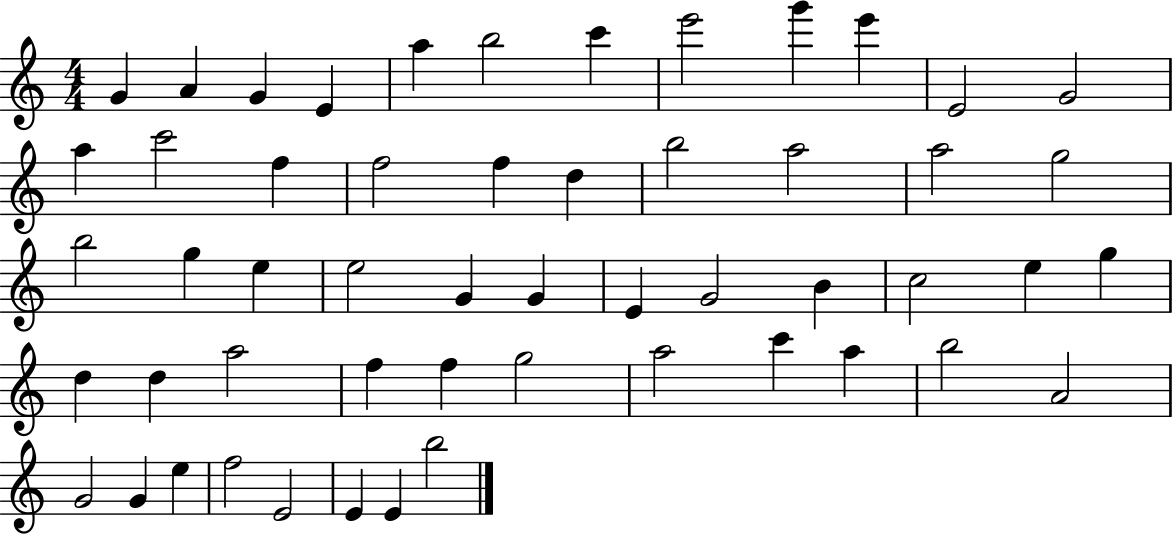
{
  \clef treble
  \numericTimeSignature
  \time 4/4
  \key c \major
  g'4 a'4 g'4 e'4 | a''4 b''2 c'''4 | e'''2 g'''4 e'''4 | e'2 g'2 | \break a''4 c'''2 f''4 | f''2 f''4 d''4 | b''2 a''2 | a''2 g''2 | \break b''2 g''4 e''4 | e''2 g'4 g'4 | e'4 g'2 b'4 | c''2 e''4 g''4 | \break d''4 d''4 a''2 | f''4 f''4 g''2 | a''2 c'''4 a''4 | b''2 a'2 | \break g'2 g'4 e''4 | f''2 e'2 | e'4 e'4 b''2 | \bar "|."
}